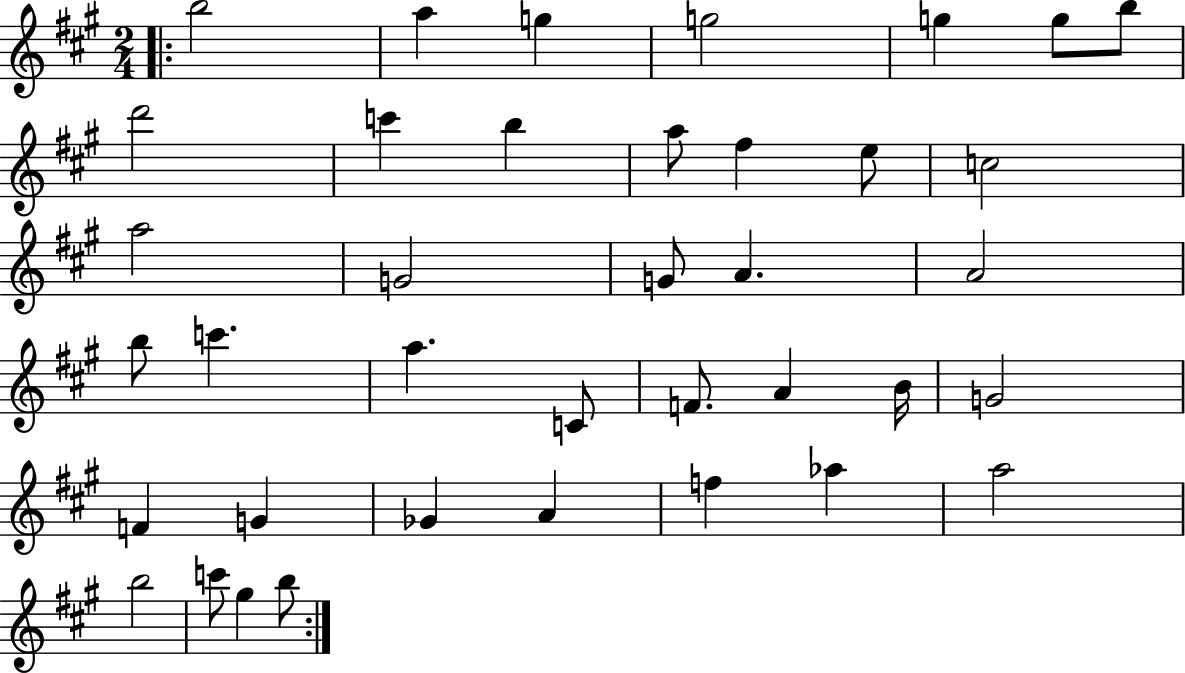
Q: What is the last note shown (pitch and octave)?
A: B5